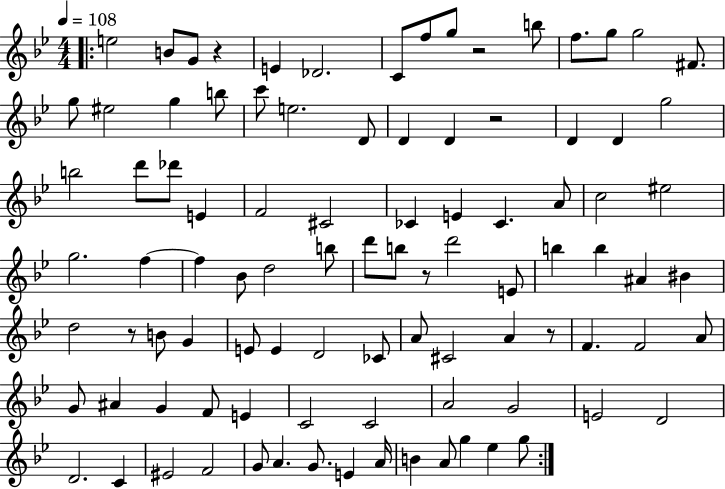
{
  \clef treble
  \numericTimeSignature
  \time 4/4
  \key bes \major
  \tempo 4 = 108
  \repeat volta 2 { \bar ".|:" e''2 b'8 g'8 r4 | e'4 des'2. | c'8 f''8 g''8 r2 b''8 | f''8. g''8 g''2 fis'8. | \break g''8 eis''2 g''4 b''8 | c'''8 e''2. d'8 | d'4 d'4 r2 | d'4 d'4 g''2 | \break b''2 d'''8 des'''8 e'4 | f'2 cis'2 | ces'4 e'4 ces'4. a'8 | c''2 eis''2 | \break g''2. f''4~ | f''4 bes'8 d''2 b''8 | d'''8 b''8 r8 d'''2 e'8 | b''4 b''4 ais'4 bis'4 | \break d''2 r8 b'8 g'4 | e'8 e'4 d'2 ces'8 | a'8 cis'2 a'4 r8 | f'4. f'2 a'8 | \break g'8 ais'4 g'4 f'8 e'4 | c'2 c'2 | a'2 g'2 | e'2 d'2 | \break d'2. c'4 | eis'2 f'2 | g'8 a'4. g'8. e'4 a'16 | b'4 a'8 g''4 ees''4 g''8 | \break }
}